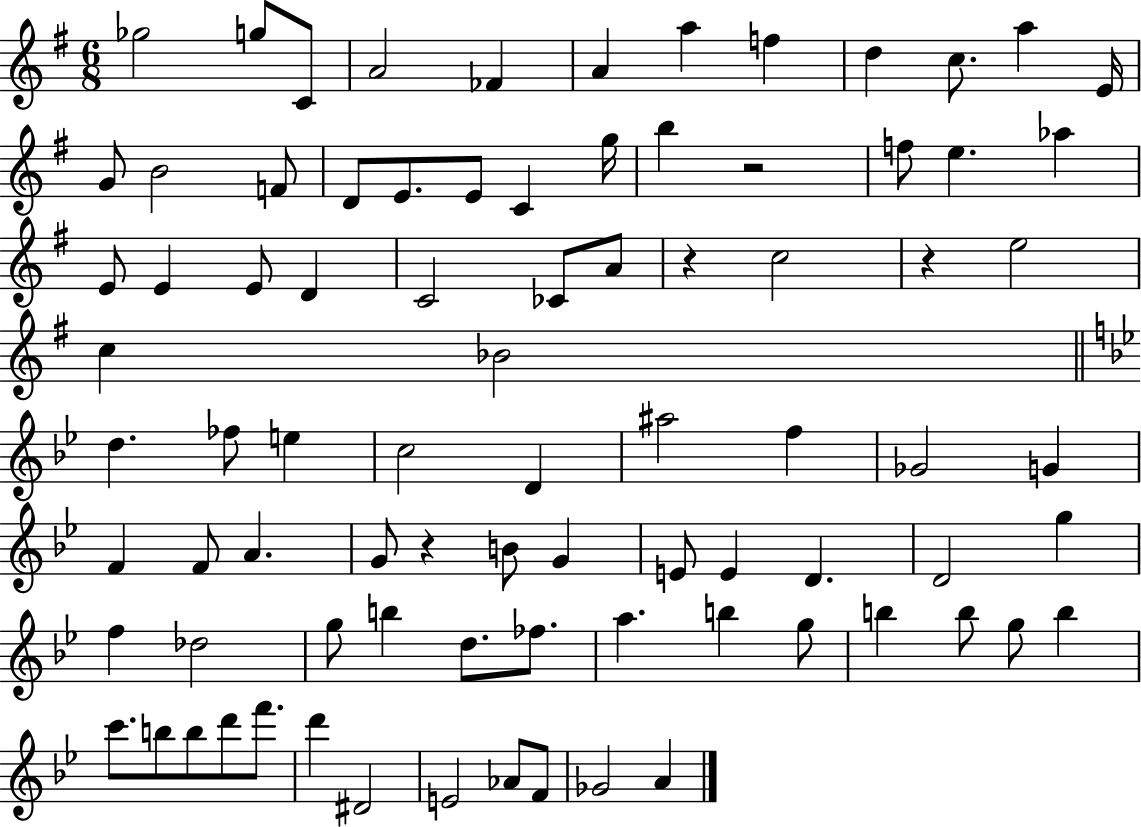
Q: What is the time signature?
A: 6/8